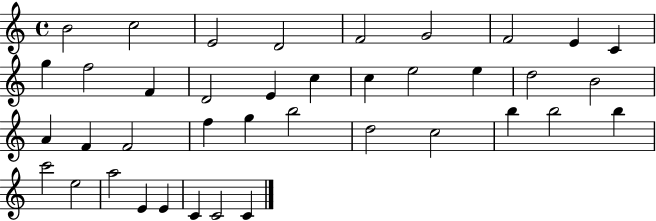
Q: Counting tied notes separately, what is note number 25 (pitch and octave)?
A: G5